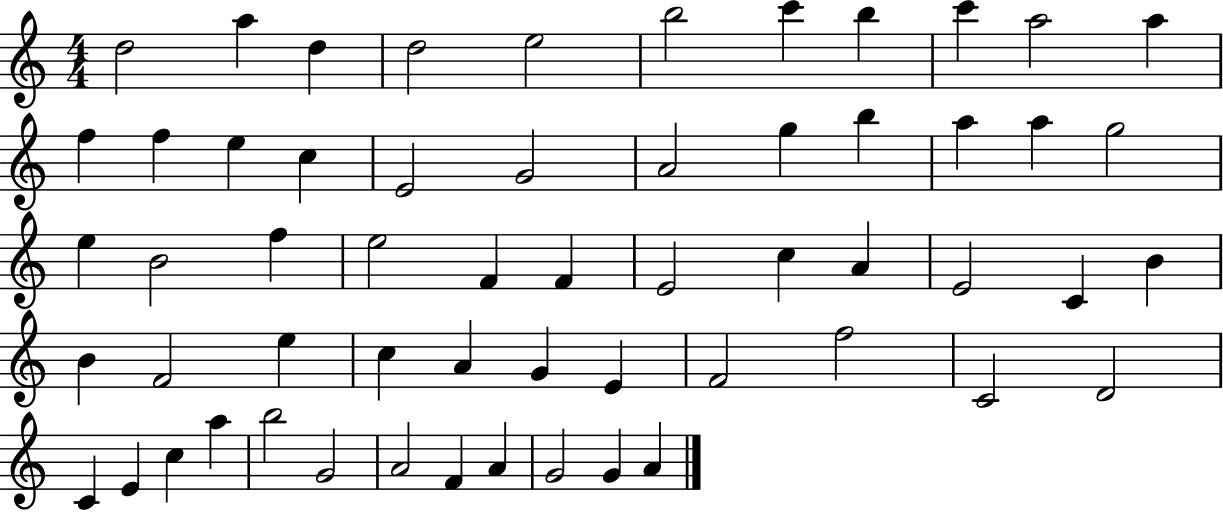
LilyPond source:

{
  \clef treble
  \numericTimeSignature
  \time 4/4
  \key c \major
  d''2 a''4 d''4 | d''2 e''2 | b''2 c'''4 b''4 | c'''4 a''2 a''4 | \break f''4 f''4 e''4 c''4 | e'2 g'2 | a'2 g''4 b''4 | a''4 a''4 g''2 | \break e''4 b'2 f''4 | e''2 f'4 f'4 | e'2 c''4 a'4 | e'2 c'4 b'4 | \break b'4 f'2 e''4 | c''4 a'4 g'4 e'4 | f'2 f''2 | c'2 d'2 | \break c'4 e'4 c''4 a''4 | b''2 g'2 | a'2 f'4 a'4 | g'2 g'4 a'4 | \break \bar "|."
}